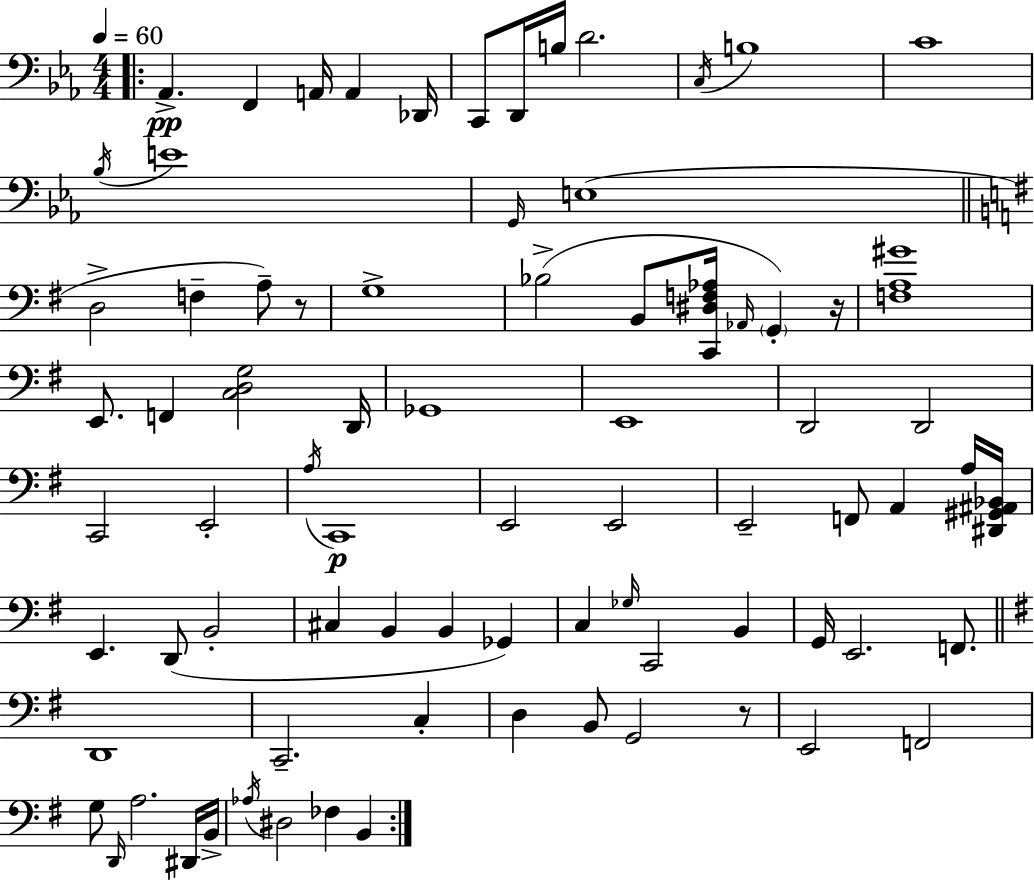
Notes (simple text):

Ab2/q. F2/q A2/s A2/q Db2/s C2/e D2/s B3/s D4/h. {C3/s} B3/w C4/w {Bb3/s} E4/w {G2/s} E3/w D3/h F3/q A3/e R/e G3/w Bb3/h B2/e [C2,D#3,F3,Ab3]/s {Ab2/s} G2/q R/s [F3,A3,G#4]/w E2/e. F2/q [C3,D3,G3]/h D2/s Gb2/w E2/w D2/h D2/h C2/h E2/h {A3/s} C2/w E2/h E2/h E2/h F2/e A2/q A3/s [D#2,G#2,A#2,Bb2]/s E2/q. D2/e B2/h C#3/q B2/q B2/q Gb2/q C3/q {Gb3/s} C2/h B2/q G2/s E2/h. F2/e. D2/w C2/h. C3/q D3/q B2/e G2/h R/e E2/h F2/h G3/e {D2/s} A3/h. D#2/s B2/s {Ab3/s} D#3/h Fb3/q B2/q